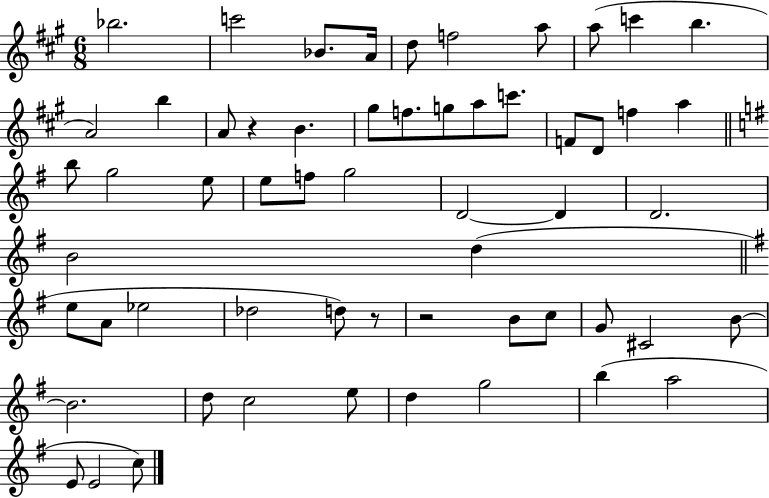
{
  \clef treble
  \numericTimeSignature
  \time 6/8
  \key a \major
  bes''2. | c'''2 bes'8. a'16 | d''8 f''2 a''8 | a''8( c'''4 b''4. | \break a'2) b''4 | a'8 r4 b'4. | gis''8 f''8. g''8 a''8 c'''8. | f'8 d'8 f''4 a''4 | \break \bar "||" \break \key e \minor b''8 g''2 e''8 | e''8 f''8 g''2 | d'2~ d'4 | d'2. | \break b'2 d''4( | \bar "||" \break \key e \minor e''8 a'8 ees''2 | des''2 d''8) r8 | r2 b'8 c''8 | g'8 cis'2 b'8~ | \break b'2. | d''8 c''2 e''8 | d''4 g''2 | b''4( a''2 | \break e'8 e'2 c''8) | \bar "|."
}